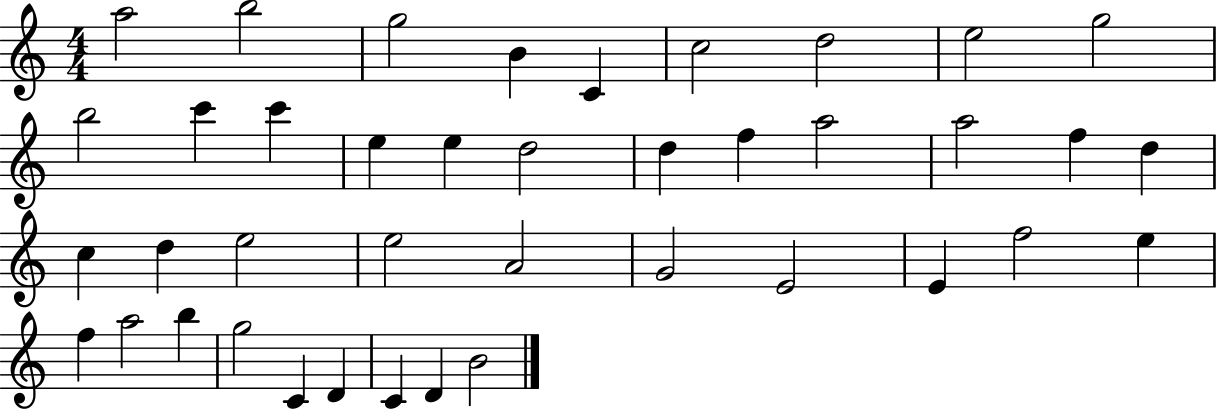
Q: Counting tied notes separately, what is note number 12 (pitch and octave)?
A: C6